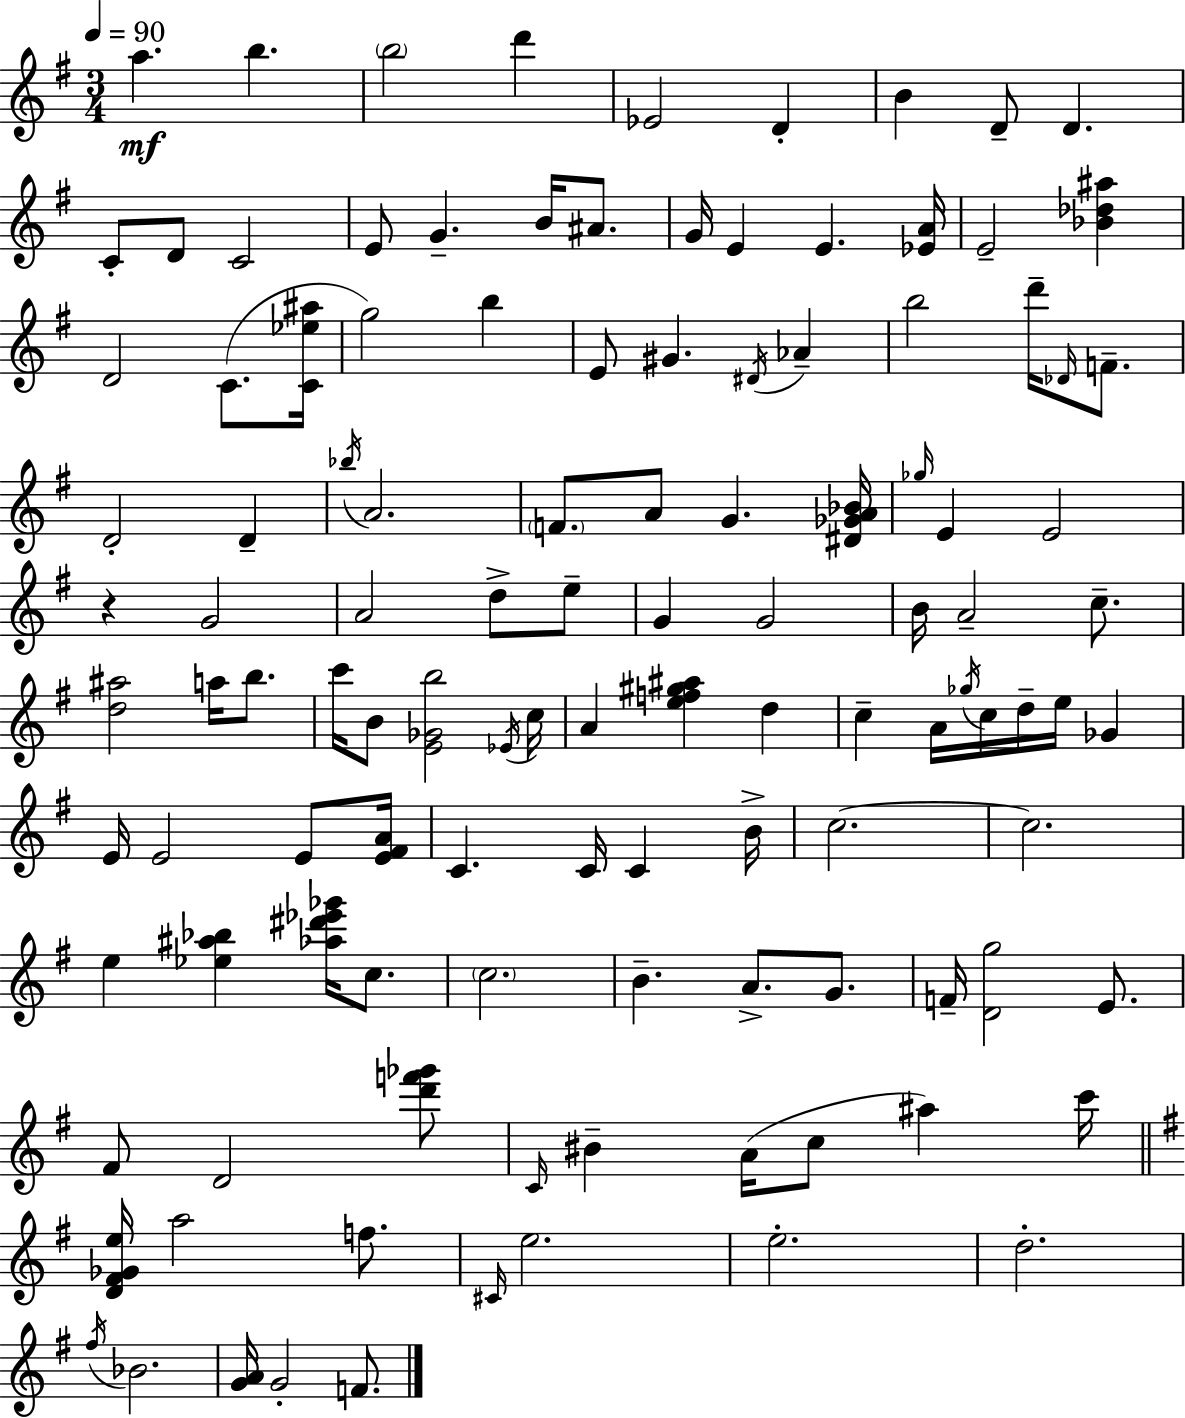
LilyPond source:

{
  \clef treble
  \numericTimeSignature
  \time 3/4
  \key g \major
  \tempo 4 = 90
  a''4.\mf b''4. | \parenthesize b''2 d'''4 | ees'2 d'4-. | b'4 d'8-- d'4. | \break c'8-. d'8 c'2 | e'8 g'4.-- b'16 ais'8. | g'16 e'4 e'4. <ees' a'>16 | e'2-- <bes' des'' ais''>4 | \break d'2 c'8.( <c' ees'' ais''>16 | g''2) b''4 | e'8 gis'4. \acciaccatura { dis'16 } aes'4-- | b''2 d'''16-- \grace { des'16 } f'8.-- | \break d'2-. d'4-- | \acciaccatura { bes''16 } a'2. | \parenthesize f'8. a'8 g'4. <dis' ges' a' bes'>16 | \grace { ges''16 } e'4 e'2 | \break r4 g'2 | a'2 d''8-> e''8-- | g'4 g'2 | b'16 a'2-- c''8.-- | \break <d'' ais''>2 a''16 b''8. | c'''16 b'8 <e' ges' b''>2 \acciaccatura { ees'16 } c''16 | a'4 <e'' f'' gis'' ais''>4 d''4 | c''4-- a'16 \acciaccatura { ges''16 } c''16 d''16-- e''16 ges'4 | \break e'16 e'2 e'8 <e' fis' a'>16 | c'4. c'16 c'4 b'16-> | c''2.~ | c''2. | \break e''4 <ees'' ais'' bes''>4 <aes'' dis''' ees''' ges'''>16 c''8. | \parenthesize c''2. | b'4.-- a'8.-> g'8. | f'16-- <d' g''>2 e'8. | \break fis'8 d'2 <d''' f''' ges'''>8 | \grace { c'16 } bis'4-- a'16( c''8 ais''4) c'''16 | \bar "||" \break \key g \major <d' fis' ges' e''>16 a''2 f''8. | \grace { cis'16 } e''2. | e''2.-. | d''2.-. | \break \acciaccatura { fis''16 } bes'2. | <g' a'>16 g'2-. f'8. | \bar "|."
}